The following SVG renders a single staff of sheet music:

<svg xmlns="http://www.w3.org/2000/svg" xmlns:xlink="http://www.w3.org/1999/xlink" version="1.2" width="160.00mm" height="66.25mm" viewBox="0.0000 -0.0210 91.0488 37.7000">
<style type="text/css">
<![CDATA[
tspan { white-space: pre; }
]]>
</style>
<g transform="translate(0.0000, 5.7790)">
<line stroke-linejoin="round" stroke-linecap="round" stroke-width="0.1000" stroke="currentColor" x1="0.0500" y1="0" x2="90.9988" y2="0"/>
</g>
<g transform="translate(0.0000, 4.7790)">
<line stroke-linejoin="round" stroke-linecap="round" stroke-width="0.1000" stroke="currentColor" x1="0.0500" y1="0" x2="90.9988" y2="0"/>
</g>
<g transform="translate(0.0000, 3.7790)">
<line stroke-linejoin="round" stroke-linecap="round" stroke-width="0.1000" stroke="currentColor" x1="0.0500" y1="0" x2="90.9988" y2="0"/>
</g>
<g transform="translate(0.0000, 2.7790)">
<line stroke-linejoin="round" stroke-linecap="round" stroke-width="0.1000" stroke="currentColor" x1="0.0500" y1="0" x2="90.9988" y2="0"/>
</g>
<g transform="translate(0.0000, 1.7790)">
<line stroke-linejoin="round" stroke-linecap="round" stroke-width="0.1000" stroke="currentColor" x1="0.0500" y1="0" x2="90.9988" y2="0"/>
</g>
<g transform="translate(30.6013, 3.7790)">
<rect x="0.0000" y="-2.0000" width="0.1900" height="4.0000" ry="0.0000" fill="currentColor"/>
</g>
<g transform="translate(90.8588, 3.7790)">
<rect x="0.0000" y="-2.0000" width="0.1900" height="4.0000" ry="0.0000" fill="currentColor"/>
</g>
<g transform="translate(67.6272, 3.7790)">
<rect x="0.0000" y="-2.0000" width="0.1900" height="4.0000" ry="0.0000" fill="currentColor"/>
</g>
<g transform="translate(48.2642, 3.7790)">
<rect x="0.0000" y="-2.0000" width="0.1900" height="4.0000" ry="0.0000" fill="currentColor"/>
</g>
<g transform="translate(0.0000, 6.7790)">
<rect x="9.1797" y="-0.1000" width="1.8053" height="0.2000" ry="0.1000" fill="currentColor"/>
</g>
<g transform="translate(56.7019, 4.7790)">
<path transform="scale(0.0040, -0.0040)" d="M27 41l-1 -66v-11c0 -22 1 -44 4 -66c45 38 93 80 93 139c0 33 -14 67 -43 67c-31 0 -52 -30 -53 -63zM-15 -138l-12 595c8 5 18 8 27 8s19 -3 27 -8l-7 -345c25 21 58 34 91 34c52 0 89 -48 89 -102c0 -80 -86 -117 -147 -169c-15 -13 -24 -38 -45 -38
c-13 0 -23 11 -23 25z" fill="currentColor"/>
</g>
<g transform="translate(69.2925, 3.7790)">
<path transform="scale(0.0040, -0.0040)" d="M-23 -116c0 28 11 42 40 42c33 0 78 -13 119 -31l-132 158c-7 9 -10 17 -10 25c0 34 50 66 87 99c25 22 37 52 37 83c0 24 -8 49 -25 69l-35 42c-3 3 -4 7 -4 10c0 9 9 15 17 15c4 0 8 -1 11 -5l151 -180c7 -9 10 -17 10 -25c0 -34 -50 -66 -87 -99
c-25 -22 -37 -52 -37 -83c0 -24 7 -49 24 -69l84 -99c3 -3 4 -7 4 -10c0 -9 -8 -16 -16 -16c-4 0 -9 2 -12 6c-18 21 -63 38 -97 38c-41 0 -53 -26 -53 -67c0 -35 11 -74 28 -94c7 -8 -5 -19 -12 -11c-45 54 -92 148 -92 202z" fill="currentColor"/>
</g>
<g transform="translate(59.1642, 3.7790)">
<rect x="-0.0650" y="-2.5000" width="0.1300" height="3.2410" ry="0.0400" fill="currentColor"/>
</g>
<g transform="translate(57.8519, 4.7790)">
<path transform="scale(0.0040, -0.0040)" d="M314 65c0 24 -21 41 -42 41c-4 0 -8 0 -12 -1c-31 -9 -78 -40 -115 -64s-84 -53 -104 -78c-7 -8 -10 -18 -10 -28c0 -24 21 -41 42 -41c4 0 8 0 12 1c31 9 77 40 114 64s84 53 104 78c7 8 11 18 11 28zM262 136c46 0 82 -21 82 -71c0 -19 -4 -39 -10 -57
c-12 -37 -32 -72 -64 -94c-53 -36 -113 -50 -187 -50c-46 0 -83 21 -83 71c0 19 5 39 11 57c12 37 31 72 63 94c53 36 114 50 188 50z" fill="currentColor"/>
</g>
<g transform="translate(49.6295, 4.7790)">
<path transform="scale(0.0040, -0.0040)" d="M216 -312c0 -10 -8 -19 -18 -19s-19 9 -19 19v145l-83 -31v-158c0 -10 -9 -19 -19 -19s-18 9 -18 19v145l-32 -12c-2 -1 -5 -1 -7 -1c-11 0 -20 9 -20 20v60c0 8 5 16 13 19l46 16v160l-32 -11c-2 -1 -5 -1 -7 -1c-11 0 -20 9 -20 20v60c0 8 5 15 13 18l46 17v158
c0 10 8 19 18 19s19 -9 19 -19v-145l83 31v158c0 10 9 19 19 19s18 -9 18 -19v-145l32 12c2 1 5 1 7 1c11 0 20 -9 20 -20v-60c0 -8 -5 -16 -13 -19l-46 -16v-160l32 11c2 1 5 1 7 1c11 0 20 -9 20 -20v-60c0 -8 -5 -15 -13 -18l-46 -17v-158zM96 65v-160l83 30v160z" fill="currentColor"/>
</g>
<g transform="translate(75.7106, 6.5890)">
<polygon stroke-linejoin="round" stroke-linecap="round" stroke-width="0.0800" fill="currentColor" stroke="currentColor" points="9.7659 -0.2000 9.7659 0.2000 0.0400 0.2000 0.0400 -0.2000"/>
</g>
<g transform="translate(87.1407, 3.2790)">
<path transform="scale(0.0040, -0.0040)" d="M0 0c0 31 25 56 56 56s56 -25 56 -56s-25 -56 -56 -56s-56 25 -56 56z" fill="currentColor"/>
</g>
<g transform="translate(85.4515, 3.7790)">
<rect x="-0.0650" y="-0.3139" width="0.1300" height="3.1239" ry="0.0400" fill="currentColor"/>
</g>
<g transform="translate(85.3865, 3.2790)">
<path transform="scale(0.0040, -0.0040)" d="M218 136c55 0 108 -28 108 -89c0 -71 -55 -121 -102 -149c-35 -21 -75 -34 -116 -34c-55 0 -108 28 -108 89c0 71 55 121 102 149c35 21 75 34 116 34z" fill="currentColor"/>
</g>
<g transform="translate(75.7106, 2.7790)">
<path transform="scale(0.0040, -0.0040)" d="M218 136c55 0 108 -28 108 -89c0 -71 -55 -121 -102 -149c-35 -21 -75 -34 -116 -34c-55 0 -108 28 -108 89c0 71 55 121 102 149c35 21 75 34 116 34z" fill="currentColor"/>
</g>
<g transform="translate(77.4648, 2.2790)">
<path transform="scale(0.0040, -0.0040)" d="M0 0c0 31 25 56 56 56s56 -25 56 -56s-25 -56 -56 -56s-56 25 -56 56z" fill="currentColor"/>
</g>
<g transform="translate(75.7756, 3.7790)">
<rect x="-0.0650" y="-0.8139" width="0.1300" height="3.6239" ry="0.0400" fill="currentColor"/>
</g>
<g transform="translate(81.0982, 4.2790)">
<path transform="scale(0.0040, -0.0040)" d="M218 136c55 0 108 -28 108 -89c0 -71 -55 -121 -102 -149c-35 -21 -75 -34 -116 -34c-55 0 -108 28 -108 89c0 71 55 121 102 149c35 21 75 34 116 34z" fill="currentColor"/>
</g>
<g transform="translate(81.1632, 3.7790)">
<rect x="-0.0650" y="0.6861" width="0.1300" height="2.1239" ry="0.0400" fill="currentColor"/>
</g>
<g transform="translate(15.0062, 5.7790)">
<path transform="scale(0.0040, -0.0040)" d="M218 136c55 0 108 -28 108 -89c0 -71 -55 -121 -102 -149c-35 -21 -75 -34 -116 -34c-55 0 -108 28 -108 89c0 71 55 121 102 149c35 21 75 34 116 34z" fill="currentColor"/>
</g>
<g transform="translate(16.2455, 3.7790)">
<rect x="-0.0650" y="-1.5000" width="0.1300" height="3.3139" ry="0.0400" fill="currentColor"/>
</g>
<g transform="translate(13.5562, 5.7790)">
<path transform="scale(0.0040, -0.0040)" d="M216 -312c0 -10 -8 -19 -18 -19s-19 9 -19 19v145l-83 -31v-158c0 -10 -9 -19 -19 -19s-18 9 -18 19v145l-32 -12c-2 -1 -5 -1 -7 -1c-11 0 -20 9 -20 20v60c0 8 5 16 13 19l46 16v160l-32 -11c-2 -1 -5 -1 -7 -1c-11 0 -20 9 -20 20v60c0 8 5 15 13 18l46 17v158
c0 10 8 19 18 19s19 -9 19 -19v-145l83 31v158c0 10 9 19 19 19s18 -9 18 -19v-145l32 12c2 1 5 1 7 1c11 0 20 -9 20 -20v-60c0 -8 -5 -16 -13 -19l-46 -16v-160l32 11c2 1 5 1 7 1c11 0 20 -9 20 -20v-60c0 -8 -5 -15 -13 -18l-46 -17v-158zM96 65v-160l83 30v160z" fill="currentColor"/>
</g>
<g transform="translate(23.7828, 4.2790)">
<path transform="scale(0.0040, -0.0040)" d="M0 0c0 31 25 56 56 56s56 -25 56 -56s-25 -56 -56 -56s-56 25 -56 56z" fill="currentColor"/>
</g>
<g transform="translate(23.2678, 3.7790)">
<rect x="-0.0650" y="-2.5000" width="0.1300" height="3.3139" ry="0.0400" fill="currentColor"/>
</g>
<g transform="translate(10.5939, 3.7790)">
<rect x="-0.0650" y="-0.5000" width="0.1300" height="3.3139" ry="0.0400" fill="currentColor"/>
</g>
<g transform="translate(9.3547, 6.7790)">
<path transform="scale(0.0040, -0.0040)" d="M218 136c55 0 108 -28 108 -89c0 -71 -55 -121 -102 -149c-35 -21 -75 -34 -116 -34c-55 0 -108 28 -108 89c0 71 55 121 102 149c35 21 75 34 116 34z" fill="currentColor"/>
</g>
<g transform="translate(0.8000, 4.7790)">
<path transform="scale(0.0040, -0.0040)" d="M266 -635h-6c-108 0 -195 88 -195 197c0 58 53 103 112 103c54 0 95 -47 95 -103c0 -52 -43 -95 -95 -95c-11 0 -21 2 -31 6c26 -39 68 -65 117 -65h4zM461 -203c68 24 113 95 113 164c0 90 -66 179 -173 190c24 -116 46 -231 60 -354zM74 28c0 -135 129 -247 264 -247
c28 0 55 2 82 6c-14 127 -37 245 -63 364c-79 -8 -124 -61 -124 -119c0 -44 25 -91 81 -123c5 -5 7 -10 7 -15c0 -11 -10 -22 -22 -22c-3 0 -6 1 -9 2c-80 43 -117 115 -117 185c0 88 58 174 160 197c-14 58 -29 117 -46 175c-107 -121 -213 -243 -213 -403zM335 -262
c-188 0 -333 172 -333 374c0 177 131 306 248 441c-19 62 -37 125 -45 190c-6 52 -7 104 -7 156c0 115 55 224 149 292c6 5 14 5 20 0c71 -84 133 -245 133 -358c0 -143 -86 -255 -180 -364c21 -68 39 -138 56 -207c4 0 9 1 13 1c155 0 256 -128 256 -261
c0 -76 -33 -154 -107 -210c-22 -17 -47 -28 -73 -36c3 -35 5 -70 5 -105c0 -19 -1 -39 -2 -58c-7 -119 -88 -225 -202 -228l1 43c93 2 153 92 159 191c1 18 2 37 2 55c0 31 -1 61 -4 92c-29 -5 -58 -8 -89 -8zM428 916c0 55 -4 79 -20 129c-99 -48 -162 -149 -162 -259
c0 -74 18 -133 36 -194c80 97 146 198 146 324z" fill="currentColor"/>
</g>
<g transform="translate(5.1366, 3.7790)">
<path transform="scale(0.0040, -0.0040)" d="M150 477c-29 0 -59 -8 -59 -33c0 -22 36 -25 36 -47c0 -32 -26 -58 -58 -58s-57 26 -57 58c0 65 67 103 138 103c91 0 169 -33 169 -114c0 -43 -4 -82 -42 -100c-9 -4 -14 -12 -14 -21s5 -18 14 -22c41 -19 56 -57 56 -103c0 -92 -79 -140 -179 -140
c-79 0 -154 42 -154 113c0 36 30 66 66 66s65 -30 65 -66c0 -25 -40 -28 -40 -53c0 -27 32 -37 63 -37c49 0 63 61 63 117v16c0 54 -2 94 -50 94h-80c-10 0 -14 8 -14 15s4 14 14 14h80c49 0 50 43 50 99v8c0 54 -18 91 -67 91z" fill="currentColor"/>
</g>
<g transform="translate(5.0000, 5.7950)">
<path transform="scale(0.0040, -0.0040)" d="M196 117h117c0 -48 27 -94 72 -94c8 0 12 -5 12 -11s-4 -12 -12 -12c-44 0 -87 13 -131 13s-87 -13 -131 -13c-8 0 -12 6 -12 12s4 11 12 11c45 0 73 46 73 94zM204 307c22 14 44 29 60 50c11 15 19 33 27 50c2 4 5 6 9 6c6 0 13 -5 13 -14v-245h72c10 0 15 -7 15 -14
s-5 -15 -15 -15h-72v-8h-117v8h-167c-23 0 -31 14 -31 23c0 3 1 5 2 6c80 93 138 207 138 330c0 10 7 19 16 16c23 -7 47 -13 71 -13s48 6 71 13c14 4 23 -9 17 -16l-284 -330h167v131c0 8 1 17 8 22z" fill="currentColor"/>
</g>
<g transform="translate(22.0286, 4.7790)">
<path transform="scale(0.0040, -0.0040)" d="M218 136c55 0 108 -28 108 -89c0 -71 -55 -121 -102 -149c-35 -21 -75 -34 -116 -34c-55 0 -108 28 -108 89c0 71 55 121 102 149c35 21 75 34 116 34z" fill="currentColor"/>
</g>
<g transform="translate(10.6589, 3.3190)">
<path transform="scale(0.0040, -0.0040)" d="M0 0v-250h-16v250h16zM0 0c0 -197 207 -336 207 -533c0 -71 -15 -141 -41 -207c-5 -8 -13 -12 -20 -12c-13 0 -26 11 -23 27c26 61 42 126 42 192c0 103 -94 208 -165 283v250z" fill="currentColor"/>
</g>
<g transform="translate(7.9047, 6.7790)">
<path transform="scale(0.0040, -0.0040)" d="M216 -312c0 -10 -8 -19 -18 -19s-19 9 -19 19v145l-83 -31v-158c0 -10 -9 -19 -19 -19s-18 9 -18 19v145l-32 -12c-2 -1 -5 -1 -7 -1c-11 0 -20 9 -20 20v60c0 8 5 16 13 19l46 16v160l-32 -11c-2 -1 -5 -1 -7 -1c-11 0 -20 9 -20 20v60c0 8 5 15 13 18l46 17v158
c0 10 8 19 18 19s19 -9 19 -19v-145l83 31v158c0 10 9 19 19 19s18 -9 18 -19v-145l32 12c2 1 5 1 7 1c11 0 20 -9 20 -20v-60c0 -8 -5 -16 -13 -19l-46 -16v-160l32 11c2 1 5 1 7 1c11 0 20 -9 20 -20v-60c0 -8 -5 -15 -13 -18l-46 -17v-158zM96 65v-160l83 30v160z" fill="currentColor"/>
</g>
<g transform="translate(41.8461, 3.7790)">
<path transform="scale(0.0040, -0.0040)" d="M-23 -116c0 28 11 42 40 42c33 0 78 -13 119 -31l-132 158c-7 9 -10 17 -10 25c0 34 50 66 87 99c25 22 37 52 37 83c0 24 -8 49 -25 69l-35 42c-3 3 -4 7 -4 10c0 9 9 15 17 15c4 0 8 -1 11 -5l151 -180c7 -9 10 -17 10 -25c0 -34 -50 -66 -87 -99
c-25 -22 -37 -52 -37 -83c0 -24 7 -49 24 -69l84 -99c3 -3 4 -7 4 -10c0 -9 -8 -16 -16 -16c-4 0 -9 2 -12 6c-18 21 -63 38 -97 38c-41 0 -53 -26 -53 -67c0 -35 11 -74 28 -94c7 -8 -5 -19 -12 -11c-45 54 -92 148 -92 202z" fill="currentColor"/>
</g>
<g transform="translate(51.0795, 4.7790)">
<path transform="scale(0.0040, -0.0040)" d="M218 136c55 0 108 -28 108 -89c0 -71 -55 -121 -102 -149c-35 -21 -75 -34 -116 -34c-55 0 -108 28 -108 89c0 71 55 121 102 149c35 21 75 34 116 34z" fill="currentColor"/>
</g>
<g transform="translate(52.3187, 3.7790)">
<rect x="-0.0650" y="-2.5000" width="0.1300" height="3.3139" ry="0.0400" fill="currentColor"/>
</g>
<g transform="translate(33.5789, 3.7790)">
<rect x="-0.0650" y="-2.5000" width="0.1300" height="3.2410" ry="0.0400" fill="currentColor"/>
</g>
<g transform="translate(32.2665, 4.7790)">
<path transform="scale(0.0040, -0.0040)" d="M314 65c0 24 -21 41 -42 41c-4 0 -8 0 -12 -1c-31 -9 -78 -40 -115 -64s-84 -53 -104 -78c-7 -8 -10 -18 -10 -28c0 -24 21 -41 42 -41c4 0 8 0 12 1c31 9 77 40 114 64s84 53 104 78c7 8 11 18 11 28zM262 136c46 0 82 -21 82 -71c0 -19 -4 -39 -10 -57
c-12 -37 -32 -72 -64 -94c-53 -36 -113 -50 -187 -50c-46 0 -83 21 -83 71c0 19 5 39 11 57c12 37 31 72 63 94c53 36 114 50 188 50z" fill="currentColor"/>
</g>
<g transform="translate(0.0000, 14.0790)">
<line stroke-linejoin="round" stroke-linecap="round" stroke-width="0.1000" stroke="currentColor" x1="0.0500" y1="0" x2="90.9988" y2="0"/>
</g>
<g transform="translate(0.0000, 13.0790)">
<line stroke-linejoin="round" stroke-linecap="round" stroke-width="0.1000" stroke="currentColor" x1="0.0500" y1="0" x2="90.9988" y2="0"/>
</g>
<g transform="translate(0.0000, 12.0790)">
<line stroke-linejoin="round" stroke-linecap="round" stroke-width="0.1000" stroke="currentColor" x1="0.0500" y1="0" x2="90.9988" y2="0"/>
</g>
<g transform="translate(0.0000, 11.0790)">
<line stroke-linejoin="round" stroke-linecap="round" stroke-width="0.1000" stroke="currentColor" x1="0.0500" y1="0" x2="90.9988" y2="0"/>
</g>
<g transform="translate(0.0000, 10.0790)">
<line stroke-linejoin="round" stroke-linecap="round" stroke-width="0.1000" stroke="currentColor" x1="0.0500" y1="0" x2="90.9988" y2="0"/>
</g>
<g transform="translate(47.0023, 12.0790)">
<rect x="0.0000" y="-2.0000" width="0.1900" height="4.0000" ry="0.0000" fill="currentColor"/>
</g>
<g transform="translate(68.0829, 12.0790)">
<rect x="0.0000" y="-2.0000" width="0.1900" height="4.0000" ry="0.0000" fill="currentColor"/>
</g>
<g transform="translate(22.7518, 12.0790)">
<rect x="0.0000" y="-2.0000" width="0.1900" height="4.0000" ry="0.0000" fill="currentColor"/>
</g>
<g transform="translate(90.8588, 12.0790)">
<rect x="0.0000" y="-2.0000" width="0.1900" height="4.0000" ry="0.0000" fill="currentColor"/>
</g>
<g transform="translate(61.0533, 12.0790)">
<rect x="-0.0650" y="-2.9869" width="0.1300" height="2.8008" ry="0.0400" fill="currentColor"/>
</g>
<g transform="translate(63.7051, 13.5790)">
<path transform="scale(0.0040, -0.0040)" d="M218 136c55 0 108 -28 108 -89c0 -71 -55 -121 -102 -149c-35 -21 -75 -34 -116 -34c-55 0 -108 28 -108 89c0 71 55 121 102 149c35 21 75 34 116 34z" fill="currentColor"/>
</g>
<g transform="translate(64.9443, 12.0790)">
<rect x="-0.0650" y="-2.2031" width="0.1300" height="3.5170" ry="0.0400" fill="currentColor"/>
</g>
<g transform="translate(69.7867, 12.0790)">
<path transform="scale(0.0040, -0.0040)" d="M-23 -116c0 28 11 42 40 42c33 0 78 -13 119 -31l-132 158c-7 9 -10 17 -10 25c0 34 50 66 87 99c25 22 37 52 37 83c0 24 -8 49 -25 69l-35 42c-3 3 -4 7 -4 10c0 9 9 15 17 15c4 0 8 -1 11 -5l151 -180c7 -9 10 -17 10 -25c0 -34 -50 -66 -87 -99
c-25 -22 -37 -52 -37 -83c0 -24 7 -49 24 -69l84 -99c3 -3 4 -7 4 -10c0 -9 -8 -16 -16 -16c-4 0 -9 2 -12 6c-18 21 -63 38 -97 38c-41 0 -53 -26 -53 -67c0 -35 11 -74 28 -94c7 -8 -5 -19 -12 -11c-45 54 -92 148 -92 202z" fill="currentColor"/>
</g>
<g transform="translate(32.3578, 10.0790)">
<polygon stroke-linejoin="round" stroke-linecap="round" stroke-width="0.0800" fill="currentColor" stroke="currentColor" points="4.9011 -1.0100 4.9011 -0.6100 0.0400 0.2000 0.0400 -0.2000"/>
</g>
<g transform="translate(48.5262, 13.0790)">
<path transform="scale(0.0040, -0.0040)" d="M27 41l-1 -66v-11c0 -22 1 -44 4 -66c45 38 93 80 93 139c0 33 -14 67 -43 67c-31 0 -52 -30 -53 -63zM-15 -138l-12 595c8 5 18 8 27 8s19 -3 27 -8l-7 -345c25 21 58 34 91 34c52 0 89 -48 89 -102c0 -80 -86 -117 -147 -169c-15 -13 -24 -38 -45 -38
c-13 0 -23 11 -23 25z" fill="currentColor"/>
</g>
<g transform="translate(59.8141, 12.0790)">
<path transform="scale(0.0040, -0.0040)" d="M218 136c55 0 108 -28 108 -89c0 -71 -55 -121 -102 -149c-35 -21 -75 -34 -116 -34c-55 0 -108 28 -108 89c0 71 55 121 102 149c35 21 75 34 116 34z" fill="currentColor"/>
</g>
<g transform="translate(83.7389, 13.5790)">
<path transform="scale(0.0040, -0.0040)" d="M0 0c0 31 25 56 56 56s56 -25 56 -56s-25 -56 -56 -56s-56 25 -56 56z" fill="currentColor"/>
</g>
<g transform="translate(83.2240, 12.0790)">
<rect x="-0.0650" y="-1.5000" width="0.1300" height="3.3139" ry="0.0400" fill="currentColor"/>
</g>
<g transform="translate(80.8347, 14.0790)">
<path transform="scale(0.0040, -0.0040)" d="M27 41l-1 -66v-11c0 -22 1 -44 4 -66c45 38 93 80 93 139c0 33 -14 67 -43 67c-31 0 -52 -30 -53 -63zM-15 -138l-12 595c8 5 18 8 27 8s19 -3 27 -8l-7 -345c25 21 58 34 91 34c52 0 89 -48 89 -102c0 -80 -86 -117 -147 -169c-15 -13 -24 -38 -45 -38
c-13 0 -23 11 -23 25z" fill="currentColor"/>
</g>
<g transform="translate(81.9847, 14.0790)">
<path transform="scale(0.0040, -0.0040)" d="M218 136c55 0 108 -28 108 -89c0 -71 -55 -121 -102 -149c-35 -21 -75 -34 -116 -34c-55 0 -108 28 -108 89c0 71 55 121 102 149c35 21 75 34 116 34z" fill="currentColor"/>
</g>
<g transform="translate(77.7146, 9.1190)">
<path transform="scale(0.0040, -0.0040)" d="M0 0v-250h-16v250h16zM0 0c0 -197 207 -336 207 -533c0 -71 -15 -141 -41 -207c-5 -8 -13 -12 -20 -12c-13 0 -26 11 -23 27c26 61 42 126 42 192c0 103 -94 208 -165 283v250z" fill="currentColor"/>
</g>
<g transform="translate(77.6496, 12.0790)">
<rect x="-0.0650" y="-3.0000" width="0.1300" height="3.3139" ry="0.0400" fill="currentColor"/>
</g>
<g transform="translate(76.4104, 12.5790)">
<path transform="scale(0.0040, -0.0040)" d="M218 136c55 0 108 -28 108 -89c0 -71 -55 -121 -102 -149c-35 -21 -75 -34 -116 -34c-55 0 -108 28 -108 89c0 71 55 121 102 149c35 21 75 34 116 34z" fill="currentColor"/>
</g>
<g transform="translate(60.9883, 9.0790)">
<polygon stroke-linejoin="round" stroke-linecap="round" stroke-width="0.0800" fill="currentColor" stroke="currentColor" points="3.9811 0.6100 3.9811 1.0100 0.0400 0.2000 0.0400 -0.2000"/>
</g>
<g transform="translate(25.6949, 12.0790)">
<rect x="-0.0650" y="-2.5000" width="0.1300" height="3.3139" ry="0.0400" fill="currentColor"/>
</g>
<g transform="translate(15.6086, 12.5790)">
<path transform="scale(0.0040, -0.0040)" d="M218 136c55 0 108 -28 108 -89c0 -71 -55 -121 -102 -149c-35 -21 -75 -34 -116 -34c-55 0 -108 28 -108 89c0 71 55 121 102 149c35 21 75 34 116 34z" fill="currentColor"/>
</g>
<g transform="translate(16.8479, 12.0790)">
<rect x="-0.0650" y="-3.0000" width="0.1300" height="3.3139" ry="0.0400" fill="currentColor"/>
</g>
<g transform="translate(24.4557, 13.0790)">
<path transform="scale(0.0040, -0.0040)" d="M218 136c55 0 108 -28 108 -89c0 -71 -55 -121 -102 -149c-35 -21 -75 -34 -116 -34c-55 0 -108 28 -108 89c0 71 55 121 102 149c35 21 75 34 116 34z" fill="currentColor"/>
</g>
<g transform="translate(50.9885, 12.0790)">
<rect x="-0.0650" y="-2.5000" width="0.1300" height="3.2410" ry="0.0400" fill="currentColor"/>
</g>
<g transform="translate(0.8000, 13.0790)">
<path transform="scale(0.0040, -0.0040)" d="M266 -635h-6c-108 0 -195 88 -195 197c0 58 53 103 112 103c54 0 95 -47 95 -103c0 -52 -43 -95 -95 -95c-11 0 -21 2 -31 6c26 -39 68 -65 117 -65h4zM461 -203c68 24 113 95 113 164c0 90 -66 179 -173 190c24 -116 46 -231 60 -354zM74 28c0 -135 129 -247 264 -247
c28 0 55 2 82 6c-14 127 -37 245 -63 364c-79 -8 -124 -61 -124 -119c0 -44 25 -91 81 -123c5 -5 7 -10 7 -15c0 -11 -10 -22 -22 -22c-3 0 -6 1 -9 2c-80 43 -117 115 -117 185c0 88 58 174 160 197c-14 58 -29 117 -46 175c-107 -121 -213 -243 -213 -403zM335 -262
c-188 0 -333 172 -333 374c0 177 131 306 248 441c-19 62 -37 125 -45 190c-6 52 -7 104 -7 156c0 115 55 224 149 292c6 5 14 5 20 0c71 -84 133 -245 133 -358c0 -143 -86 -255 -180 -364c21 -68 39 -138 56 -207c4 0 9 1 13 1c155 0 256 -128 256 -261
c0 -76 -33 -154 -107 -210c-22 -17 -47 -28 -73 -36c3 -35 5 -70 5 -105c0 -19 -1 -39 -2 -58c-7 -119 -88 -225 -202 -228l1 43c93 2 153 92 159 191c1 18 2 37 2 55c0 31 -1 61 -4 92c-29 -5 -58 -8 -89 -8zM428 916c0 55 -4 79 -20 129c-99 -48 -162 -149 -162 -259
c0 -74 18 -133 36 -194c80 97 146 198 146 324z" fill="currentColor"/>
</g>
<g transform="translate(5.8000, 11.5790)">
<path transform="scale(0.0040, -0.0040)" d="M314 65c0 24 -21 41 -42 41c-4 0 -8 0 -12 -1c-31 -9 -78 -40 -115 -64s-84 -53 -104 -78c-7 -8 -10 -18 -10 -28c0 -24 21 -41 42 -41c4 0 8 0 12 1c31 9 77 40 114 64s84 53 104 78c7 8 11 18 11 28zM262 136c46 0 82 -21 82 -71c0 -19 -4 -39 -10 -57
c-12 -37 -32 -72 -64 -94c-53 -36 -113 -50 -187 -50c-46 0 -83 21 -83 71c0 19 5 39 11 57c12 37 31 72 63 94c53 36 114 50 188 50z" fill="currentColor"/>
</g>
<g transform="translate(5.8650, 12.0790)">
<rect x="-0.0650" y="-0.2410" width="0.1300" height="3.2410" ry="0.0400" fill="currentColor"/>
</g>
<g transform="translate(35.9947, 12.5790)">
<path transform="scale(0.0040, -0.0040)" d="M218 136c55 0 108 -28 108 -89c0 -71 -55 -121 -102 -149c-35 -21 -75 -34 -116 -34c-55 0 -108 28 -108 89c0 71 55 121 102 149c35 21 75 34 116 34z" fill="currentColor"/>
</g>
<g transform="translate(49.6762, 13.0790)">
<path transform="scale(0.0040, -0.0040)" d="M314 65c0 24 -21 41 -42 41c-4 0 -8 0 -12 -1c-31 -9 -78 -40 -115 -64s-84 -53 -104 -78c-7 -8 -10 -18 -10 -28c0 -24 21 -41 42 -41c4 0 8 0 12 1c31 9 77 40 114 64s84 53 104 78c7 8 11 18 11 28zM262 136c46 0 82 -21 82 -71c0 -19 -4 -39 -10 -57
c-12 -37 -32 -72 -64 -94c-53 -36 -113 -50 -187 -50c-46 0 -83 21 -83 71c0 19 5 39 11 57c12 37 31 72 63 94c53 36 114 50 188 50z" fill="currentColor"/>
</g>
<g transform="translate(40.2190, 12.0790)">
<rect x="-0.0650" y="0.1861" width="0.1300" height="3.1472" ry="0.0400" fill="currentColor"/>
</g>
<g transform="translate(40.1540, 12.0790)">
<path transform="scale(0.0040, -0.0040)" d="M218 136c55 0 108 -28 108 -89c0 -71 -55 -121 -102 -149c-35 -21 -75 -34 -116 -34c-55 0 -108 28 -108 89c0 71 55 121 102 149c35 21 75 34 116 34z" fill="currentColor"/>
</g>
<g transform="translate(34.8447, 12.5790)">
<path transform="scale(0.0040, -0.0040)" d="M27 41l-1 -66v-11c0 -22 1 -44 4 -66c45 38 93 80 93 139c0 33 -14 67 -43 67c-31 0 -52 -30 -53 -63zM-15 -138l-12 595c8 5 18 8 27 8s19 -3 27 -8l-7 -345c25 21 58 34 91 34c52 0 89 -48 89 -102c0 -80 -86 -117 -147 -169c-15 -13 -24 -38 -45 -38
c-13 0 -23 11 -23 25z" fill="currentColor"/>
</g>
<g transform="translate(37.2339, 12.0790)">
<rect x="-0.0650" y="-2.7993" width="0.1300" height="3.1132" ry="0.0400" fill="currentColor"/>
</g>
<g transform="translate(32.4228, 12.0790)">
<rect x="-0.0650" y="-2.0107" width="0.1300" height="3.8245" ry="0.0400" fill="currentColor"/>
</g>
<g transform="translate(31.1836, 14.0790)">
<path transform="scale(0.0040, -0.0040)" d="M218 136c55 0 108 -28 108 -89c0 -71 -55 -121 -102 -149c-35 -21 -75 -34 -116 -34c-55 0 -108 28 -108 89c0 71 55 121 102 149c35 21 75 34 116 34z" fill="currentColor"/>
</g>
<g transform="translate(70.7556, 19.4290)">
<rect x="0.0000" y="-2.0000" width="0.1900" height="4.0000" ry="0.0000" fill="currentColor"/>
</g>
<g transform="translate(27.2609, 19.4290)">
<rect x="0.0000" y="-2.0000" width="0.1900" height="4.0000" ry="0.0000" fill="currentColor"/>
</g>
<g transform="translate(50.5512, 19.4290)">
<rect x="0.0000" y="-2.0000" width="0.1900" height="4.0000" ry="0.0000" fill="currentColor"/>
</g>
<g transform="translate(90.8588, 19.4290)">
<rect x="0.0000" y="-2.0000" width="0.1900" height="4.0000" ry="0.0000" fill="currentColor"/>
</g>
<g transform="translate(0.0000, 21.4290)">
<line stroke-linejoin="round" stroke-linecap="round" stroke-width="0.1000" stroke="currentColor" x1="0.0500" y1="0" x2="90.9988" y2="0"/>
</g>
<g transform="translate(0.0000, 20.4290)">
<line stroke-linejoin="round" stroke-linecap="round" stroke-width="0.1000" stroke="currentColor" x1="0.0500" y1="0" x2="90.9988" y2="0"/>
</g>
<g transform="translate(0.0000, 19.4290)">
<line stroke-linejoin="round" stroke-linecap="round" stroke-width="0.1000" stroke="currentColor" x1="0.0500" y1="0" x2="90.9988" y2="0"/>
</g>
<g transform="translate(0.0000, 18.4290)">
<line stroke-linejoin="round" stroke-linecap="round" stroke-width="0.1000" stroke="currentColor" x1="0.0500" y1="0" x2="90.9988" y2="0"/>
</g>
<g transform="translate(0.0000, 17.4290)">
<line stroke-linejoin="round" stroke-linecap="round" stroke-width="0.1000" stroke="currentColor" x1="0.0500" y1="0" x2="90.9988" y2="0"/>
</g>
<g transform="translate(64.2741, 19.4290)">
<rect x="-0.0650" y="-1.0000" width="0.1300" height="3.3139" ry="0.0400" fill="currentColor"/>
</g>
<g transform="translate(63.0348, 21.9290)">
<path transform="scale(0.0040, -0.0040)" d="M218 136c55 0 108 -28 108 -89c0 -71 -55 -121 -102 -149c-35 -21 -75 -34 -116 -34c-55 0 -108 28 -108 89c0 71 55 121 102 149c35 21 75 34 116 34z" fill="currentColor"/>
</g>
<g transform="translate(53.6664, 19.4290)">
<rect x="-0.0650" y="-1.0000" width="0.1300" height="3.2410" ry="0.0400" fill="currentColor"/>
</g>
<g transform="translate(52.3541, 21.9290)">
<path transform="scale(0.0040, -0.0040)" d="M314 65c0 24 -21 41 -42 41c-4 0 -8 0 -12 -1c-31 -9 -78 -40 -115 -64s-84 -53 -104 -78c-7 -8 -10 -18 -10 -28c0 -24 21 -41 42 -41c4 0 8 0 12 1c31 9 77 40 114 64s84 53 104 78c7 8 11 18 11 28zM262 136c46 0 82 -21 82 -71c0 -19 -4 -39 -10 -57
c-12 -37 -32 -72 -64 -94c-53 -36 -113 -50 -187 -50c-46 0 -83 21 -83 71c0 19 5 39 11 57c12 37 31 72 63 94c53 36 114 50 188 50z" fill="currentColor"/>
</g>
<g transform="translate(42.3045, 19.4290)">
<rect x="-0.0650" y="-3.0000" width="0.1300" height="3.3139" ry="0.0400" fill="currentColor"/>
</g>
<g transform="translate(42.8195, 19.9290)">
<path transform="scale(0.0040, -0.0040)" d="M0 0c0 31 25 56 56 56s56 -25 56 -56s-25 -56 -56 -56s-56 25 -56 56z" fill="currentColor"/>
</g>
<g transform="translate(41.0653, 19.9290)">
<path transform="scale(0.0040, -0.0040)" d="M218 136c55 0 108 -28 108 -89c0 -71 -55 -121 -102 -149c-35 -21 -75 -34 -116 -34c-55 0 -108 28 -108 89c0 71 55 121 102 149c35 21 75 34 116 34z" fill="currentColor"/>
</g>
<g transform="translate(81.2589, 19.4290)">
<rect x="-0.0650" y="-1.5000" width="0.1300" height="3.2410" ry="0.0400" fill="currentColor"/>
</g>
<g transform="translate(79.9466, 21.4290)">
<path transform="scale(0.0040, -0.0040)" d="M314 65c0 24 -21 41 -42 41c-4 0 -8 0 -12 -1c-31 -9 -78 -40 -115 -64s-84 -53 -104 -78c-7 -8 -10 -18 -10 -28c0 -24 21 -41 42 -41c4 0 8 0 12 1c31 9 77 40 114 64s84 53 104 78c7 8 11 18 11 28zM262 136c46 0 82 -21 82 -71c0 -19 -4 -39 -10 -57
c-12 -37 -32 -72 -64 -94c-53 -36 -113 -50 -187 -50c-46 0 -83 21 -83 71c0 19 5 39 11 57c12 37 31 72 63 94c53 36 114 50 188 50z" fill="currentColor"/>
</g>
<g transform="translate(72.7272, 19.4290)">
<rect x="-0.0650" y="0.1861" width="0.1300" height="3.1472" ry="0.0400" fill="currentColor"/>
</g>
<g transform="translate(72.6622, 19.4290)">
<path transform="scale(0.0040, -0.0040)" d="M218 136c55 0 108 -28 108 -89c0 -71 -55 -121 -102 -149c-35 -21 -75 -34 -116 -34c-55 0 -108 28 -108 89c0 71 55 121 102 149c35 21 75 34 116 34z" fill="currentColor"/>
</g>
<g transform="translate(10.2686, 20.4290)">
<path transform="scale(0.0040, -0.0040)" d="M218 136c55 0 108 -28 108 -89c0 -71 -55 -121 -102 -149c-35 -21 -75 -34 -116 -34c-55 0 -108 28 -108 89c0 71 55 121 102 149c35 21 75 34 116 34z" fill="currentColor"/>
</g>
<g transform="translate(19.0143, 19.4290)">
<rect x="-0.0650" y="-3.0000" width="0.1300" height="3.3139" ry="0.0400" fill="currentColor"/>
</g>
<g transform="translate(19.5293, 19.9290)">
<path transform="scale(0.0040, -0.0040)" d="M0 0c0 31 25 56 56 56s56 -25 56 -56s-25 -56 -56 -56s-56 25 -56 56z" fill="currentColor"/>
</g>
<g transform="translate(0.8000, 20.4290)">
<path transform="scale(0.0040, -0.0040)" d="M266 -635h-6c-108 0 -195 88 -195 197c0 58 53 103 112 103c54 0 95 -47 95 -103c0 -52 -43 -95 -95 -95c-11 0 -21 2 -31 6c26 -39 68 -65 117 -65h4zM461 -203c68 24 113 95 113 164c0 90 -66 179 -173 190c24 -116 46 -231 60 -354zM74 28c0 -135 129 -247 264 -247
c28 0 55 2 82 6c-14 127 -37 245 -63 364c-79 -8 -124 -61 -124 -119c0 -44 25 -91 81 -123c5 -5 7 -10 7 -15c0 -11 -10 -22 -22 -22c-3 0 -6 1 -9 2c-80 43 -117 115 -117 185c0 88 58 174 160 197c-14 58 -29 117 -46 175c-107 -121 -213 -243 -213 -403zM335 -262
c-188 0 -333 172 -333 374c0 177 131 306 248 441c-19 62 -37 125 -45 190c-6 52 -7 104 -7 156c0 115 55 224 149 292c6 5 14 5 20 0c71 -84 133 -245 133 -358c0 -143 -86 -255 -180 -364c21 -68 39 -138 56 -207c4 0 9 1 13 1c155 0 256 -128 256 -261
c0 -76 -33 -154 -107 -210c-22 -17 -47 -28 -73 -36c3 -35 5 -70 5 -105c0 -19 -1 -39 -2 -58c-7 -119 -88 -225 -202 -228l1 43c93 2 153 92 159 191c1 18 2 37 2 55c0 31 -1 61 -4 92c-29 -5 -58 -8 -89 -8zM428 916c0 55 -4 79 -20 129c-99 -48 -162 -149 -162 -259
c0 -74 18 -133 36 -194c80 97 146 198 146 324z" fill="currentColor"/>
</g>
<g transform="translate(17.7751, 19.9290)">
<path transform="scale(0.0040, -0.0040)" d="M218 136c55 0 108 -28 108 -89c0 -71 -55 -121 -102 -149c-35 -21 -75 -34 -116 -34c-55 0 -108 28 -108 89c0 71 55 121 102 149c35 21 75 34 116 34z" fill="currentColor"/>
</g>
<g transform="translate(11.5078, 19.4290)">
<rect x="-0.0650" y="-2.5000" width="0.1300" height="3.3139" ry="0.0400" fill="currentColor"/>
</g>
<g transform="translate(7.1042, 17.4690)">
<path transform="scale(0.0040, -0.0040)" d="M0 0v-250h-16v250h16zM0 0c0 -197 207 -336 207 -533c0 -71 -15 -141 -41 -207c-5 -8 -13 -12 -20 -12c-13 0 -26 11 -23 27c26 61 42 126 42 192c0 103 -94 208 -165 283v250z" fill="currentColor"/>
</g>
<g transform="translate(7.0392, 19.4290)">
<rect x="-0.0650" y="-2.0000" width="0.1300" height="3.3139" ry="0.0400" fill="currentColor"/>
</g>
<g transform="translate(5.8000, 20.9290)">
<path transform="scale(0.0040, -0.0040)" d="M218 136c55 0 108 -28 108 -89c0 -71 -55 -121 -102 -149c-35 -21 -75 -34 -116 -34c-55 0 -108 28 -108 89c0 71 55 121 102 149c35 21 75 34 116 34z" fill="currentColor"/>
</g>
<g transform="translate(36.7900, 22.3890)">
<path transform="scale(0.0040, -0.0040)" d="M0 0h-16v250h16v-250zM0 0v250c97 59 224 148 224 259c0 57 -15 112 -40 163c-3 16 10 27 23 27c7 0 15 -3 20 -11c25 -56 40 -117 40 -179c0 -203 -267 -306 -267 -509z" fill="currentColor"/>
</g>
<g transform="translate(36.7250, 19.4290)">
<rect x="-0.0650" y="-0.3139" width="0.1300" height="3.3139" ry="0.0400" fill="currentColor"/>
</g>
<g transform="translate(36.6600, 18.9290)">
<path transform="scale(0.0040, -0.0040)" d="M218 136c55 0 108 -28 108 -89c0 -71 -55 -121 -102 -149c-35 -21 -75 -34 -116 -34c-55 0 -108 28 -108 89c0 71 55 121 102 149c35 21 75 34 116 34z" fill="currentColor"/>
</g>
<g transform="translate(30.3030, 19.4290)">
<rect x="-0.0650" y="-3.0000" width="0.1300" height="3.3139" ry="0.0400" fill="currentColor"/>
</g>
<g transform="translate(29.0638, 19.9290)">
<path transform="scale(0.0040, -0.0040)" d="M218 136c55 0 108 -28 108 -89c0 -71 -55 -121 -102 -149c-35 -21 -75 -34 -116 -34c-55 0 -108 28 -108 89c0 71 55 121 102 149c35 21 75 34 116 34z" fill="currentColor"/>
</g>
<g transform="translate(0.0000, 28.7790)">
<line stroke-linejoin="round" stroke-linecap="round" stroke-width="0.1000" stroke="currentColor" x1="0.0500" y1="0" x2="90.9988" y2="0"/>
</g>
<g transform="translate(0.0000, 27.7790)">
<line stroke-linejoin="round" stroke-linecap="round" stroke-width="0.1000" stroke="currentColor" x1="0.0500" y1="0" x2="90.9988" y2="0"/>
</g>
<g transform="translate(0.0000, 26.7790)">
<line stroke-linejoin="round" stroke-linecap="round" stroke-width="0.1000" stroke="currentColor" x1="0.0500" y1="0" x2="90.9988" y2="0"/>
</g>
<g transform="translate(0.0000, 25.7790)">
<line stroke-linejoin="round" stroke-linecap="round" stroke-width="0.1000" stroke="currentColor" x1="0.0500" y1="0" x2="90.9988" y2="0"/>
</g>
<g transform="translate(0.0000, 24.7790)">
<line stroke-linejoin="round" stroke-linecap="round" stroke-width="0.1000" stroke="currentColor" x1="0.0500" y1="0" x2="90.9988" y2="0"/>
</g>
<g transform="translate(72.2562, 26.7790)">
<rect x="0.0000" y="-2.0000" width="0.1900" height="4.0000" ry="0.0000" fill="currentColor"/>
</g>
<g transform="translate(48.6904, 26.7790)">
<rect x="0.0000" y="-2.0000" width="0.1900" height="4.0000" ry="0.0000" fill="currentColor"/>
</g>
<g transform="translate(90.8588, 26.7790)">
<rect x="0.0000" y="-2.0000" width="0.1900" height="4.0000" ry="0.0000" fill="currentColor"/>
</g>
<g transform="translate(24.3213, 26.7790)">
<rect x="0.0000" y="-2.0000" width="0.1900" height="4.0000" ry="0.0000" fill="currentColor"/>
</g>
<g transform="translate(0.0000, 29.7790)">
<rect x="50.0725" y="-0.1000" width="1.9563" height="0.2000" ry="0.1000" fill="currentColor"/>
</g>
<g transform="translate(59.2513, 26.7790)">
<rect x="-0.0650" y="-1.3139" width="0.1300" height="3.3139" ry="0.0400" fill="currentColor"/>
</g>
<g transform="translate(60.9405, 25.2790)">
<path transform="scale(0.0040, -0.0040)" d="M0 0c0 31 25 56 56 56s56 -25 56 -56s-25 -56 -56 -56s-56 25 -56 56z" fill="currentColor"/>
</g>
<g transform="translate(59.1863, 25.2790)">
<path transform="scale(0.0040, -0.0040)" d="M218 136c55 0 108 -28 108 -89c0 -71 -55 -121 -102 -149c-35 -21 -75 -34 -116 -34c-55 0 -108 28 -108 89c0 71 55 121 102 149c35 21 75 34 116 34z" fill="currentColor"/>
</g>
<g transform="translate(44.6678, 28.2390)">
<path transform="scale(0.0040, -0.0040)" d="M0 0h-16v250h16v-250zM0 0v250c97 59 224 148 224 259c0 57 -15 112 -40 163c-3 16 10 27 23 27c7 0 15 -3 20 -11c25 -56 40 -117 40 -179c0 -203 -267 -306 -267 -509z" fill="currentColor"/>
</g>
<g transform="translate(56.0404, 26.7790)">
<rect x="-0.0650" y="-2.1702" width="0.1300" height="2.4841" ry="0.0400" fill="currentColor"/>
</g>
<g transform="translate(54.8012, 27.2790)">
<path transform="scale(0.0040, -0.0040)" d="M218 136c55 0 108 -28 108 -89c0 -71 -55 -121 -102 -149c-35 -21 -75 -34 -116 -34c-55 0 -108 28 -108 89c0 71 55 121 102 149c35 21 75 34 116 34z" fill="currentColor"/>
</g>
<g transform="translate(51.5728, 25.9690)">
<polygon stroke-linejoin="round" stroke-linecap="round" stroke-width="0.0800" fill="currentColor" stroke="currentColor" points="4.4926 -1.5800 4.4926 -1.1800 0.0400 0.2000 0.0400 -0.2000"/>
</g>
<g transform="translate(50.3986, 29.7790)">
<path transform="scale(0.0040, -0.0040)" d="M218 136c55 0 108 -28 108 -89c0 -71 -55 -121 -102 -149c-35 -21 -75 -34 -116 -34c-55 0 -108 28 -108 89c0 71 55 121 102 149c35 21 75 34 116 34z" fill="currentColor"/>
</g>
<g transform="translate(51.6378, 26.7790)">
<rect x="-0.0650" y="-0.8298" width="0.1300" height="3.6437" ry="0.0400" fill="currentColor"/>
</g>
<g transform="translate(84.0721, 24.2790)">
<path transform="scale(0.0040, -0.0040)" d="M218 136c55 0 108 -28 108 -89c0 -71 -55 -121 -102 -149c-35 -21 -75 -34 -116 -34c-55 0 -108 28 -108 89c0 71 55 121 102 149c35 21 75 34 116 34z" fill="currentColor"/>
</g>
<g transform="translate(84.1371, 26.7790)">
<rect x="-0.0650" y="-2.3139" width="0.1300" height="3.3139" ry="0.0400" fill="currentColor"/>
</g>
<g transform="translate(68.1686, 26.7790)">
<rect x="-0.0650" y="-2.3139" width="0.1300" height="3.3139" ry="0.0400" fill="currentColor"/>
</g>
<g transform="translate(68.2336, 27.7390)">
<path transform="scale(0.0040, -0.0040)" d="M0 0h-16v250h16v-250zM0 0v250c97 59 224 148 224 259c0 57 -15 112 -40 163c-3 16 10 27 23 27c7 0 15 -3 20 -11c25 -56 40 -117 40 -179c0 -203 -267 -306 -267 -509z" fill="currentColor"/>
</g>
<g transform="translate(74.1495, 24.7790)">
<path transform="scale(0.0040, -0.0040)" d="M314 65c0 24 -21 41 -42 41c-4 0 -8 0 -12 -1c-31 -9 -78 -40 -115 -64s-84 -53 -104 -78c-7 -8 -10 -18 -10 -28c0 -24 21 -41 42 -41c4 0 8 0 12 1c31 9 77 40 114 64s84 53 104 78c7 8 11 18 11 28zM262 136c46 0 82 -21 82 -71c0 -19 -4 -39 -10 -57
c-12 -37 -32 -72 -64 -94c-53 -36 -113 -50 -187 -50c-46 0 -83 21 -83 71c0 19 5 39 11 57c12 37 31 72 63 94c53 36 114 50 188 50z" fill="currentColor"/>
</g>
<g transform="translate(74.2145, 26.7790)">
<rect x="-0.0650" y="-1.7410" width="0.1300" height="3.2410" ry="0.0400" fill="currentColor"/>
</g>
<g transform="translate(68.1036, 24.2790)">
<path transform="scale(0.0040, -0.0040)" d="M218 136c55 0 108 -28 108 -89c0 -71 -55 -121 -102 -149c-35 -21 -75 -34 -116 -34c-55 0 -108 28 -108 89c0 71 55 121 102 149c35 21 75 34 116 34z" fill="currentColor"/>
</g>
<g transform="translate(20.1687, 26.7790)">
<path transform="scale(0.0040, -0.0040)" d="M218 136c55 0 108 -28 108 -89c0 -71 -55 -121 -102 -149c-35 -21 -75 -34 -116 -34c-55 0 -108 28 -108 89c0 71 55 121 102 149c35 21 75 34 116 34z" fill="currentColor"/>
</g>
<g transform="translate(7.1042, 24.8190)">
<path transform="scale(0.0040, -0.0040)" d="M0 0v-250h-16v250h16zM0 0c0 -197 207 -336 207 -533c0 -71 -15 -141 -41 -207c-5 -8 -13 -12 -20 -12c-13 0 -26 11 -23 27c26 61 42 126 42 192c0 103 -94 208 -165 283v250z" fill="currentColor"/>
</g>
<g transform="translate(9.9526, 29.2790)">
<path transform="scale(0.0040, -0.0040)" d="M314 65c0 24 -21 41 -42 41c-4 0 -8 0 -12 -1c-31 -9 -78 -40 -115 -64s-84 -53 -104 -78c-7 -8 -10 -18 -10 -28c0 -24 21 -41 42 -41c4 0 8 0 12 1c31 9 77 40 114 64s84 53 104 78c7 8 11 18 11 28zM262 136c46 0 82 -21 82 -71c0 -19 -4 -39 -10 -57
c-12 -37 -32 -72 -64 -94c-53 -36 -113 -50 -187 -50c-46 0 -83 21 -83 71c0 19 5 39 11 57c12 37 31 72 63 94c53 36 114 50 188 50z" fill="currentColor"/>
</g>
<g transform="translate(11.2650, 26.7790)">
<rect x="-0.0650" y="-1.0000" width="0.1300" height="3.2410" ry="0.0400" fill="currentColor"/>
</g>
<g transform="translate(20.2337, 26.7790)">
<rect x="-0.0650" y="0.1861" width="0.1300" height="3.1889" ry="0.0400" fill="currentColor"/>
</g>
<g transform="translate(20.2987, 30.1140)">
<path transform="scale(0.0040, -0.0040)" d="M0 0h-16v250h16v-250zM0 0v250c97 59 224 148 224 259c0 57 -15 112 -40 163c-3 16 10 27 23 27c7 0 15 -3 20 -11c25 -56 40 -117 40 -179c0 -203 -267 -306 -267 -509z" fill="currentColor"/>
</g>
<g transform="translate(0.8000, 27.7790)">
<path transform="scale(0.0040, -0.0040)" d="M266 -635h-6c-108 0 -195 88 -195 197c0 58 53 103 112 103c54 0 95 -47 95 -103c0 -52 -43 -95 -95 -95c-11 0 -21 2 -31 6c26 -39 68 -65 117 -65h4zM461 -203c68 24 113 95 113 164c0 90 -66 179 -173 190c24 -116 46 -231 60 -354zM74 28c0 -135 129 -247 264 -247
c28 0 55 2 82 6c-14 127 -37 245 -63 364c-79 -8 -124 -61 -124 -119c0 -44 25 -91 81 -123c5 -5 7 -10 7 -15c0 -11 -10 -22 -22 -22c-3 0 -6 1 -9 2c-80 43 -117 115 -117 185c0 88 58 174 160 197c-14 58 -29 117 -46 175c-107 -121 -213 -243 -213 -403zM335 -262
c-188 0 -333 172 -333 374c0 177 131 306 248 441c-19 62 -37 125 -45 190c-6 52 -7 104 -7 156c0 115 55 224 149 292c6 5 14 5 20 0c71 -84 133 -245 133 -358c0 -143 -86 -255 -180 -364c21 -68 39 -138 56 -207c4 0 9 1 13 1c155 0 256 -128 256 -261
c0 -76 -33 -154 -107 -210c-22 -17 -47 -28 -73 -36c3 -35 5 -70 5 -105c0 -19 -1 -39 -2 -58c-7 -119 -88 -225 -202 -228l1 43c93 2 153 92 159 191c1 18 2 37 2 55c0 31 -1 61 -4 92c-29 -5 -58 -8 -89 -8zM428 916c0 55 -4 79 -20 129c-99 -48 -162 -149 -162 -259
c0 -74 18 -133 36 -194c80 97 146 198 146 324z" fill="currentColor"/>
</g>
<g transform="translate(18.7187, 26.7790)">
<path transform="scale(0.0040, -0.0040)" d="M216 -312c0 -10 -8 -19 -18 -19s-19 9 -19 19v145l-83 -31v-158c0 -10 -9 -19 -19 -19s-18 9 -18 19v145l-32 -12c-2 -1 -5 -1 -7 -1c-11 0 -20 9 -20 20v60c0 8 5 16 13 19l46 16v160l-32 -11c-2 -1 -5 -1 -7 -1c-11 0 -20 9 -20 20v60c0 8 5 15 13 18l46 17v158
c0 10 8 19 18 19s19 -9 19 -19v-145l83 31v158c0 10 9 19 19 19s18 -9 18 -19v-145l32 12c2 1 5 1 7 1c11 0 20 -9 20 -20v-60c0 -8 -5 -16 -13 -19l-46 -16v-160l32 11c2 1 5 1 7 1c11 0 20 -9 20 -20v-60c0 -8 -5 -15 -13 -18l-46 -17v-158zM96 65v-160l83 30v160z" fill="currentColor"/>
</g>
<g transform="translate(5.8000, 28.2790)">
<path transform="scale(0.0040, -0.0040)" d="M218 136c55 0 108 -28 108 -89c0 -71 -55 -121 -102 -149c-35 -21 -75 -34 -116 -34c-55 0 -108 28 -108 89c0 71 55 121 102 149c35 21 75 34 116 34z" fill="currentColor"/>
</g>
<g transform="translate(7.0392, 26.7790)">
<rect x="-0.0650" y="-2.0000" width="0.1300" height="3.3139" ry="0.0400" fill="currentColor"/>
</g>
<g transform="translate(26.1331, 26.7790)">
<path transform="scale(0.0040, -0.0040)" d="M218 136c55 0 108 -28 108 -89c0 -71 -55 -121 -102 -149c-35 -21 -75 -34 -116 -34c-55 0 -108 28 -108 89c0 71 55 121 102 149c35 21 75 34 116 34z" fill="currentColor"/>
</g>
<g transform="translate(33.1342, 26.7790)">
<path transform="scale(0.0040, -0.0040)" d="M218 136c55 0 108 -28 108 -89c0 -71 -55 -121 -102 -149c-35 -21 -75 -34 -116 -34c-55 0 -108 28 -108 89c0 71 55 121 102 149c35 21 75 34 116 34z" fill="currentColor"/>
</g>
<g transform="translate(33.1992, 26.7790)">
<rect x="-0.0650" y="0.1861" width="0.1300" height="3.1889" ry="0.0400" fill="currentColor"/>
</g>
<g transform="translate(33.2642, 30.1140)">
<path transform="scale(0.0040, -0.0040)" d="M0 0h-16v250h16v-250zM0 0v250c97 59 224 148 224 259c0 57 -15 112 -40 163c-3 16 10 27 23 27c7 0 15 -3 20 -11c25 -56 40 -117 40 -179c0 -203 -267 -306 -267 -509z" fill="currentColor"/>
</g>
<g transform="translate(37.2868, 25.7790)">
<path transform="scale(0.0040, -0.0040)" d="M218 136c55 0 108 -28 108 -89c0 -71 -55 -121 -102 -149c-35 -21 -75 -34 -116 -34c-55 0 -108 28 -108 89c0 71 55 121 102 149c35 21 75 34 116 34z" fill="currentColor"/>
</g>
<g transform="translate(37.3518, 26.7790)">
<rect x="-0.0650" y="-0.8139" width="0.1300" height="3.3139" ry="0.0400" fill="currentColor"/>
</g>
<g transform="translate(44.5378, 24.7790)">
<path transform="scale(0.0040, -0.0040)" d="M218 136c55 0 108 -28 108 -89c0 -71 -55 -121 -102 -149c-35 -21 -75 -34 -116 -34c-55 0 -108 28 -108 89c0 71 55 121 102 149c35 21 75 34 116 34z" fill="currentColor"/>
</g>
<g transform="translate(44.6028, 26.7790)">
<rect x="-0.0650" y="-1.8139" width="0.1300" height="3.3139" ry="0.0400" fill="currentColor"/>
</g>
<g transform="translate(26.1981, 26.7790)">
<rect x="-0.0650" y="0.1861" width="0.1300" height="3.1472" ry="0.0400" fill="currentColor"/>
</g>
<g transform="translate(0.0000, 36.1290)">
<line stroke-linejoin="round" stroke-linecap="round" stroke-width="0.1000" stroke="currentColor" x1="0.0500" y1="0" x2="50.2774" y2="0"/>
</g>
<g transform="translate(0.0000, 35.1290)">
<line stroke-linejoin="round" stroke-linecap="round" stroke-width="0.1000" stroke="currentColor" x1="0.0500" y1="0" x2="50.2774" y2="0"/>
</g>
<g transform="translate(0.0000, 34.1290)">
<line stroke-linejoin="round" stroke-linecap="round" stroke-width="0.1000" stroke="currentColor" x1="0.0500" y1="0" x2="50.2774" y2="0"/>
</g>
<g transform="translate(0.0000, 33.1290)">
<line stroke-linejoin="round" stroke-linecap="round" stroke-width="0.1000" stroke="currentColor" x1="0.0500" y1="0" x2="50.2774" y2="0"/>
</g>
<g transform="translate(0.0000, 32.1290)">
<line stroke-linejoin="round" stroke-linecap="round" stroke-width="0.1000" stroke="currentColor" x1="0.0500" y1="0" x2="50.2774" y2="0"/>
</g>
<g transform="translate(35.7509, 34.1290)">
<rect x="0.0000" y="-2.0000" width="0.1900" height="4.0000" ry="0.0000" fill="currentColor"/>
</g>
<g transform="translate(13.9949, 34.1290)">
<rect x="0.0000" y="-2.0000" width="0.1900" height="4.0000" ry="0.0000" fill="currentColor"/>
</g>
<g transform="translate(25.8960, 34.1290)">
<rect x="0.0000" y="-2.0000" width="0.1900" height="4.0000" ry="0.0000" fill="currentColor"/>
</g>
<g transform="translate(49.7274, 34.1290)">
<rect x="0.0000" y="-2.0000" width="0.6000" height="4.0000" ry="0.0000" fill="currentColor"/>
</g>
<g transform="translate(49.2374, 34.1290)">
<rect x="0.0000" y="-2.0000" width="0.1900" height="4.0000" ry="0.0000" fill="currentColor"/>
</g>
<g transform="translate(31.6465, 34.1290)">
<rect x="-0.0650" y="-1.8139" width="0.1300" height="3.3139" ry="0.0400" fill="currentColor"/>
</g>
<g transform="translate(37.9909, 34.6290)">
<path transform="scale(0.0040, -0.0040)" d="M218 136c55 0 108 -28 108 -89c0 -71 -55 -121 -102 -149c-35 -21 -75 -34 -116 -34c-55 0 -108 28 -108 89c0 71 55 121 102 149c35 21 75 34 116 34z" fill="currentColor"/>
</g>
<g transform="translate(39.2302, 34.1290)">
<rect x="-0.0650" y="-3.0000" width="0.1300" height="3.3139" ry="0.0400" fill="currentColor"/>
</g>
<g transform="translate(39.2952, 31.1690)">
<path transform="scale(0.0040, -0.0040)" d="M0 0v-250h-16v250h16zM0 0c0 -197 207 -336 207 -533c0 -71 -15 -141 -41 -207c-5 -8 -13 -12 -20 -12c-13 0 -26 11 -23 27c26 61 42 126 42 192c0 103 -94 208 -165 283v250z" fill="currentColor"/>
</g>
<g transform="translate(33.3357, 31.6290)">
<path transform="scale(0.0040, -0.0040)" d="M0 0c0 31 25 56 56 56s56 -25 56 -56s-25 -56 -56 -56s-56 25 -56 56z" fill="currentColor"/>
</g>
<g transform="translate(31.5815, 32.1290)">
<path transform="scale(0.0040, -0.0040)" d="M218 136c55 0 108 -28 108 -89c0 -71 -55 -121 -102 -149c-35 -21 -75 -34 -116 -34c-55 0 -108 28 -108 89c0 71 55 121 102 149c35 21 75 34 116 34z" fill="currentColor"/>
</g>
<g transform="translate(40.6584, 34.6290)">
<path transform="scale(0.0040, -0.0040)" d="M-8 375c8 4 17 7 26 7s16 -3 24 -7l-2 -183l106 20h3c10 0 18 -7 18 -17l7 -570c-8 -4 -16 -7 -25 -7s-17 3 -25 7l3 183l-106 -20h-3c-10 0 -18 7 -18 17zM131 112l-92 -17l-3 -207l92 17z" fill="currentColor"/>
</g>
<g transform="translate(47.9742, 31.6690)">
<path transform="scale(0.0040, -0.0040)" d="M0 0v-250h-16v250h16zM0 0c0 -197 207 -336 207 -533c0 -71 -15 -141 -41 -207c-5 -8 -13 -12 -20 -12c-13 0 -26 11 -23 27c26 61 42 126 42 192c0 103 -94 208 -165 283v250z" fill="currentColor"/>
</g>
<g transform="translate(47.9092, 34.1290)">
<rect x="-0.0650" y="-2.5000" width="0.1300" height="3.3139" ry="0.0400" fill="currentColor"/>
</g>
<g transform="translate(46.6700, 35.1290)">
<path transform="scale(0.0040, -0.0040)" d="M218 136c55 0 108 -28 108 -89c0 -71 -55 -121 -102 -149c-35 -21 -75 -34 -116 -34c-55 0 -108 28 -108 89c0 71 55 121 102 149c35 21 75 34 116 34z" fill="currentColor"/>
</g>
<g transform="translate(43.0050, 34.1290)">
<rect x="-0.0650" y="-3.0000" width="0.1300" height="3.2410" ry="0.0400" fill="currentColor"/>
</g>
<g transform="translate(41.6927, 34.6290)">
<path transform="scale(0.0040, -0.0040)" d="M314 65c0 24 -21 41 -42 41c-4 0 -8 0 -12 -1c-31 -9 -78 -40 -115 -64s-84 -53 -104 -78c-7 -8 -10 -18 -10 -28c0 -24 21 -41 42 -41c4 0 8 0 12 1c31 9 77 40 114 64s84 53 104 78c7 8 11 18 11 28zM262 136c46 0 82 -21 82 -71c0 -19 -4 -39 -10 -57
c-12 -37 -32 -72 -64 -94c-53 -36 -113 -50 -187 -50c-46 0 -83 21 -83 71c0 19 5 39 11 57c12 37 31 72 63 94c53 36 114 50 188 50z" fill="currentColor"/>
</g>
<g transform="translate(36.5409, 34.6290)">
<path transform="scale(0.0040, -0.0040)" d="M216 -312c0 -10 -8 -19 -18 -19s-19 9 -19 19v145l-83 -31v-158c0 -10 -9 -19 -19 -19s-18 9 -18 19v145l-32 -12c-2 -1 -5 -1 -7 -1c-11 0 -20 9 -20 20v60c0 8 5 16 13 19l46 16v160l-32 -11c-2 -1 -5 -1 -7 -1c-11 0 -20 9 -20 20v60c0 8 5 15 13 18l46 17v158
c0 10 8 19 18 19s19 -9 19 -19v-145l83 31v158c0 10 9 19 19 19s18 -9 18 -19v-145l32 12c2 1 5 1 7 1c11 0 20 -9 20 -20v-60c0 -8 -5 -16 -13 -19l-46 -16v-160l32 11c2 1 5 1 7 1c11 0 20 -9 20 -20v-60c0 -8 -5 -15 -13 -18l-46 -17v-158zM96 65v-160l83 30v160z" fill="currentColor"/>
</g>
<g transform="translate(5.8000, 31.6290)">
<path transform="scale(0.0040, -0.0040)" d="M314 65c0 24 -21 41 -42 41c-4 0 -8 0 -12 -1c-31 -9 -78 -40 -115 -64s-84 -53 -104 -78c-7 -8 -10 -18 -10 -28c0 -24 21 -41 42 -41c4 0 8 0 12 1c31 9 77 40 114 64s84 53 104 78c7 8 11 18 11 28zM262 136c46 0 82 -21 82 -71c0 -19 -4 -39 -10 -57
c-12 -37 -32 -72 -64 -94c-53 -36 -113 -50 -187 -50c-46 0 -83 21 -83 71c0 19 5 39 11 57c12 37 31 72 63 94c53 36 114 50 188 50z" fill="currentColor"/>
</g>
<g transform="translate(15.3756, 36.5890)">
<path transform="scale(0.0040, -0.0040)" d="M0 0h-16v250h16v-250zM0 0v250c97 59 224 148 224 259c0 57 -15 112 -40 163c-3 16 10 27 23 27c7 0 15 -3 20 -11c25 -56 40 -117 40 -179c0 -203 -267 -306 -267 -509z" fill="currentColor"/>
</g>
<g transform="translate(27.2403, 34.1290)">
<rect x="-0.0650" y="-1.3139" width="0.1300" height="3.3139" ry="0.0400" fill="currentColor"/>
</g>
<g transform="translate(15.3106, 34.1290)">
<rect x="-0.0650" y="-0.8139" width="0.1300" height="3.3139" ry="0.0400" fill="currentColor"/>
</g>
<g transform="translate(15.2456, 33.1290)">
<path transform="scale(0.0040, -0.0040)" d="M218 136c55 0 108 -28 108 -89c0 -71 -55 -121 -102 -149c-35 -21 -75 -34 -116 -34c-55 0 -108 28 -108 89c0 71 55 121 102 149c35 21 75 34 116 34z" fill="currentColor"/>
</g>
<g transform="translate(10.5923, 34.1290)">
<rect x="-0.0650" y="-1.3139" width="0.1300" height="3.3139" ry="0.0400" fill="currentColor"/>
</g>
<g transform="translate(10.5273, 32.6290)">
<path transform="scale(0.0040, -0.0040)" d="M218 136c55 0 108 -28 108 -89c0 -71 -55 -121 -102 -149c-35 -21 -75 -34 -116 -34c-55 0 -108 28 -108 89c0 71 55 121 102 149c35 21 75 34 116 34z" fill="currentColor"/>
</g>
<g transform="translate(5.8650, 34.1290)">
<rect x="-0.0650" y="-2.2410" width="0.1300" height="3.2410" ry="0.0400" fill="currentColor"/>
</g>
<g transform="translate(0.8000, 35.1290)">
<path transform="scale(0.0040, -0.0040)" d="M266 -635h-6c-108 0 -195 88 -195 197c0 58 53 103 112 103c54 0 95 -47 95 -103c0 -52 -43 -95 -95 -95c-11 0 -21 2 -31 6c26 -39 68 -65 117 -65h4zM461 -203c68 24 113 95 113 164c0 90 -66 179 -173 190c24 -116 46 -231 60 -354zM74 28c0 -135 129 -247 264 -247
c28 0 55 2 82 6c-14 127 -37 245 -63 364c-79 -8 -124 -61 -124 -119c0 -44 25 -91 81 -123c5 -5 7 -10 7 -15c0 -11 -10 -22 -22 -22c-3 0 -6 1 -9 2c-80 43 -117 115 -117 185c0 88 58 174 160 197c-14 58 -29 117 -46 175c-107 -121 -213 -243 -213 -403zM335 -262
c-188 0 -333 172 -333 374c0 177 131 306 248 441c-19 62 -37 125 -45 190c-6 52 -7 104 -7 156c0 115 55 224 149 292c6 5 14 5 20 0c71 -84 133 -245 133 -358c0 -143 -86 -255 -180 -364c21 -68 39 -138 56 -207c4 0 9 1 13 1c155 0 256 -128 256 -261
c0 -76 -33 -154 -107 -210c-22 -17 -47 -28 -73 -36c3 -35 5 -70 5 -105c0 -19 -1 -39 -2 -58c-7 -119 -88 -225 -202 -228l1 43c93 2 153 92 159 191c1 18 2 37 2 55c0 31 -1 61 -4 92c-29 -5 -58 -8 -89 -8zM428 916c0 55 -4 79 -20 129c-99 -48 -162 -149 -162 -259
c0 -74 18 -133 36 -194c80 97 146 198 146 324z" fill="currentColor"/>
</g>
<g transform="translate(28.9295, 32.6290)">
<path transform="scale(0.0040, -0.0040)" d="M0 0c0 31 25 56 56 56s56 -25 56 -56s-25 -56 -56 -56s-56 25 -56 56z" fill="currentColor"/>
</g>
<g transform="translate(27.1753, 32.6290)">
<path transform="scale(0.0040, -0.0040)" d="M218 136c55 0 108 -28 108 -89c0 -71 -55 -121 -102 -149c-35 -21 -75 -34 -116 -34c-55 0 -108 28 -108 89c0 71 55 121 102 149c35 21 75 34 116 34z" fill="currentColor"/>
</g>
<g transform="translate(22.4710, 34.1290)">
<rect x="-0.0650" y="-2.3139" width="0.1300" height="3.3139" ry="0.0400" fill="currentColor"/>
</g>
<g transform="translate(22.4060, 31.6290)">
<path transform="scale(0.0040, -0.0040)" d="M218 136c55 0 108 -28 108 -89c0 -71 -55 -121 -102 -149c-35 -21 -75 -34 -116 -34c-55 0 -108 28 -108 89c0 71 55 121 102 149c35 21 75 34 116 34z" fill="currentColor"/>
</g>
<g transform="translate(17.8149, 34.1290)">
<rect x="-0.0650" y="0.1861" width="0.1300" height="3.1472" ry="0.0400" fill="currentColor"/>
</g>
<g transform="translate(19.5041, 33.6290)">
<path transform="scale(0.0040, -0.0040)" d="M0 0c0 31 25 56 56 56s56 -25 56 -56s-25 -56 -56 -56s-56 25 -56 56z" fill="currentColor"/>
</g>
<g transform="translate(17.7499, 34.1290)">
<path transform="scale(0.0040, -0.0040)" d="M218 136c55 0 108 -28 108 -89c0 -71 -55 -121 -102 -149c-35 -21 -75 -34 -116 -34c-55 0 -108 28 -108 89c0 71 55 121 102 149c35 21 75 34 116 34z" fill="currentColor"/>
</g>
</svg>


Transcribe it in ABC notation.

X:1
T:
M:3/4
L:1/8
K:C
^C ^E2 G3 | G4 z2 | ^G2 _G4 | z2 d3/2 A c3/2 |
c4 A2 | G2 E _A B2 | _G4 B F | z2 A _E3 |
F G2 A3 | A2 c A3 | D4 D2 | B2 E4 |
F D4 ^B | B2 B d2 f | C A e3 g | f4 g2 |
g4 e2 | d B3 g2 | e3 f3 | ^A =A4 G |]